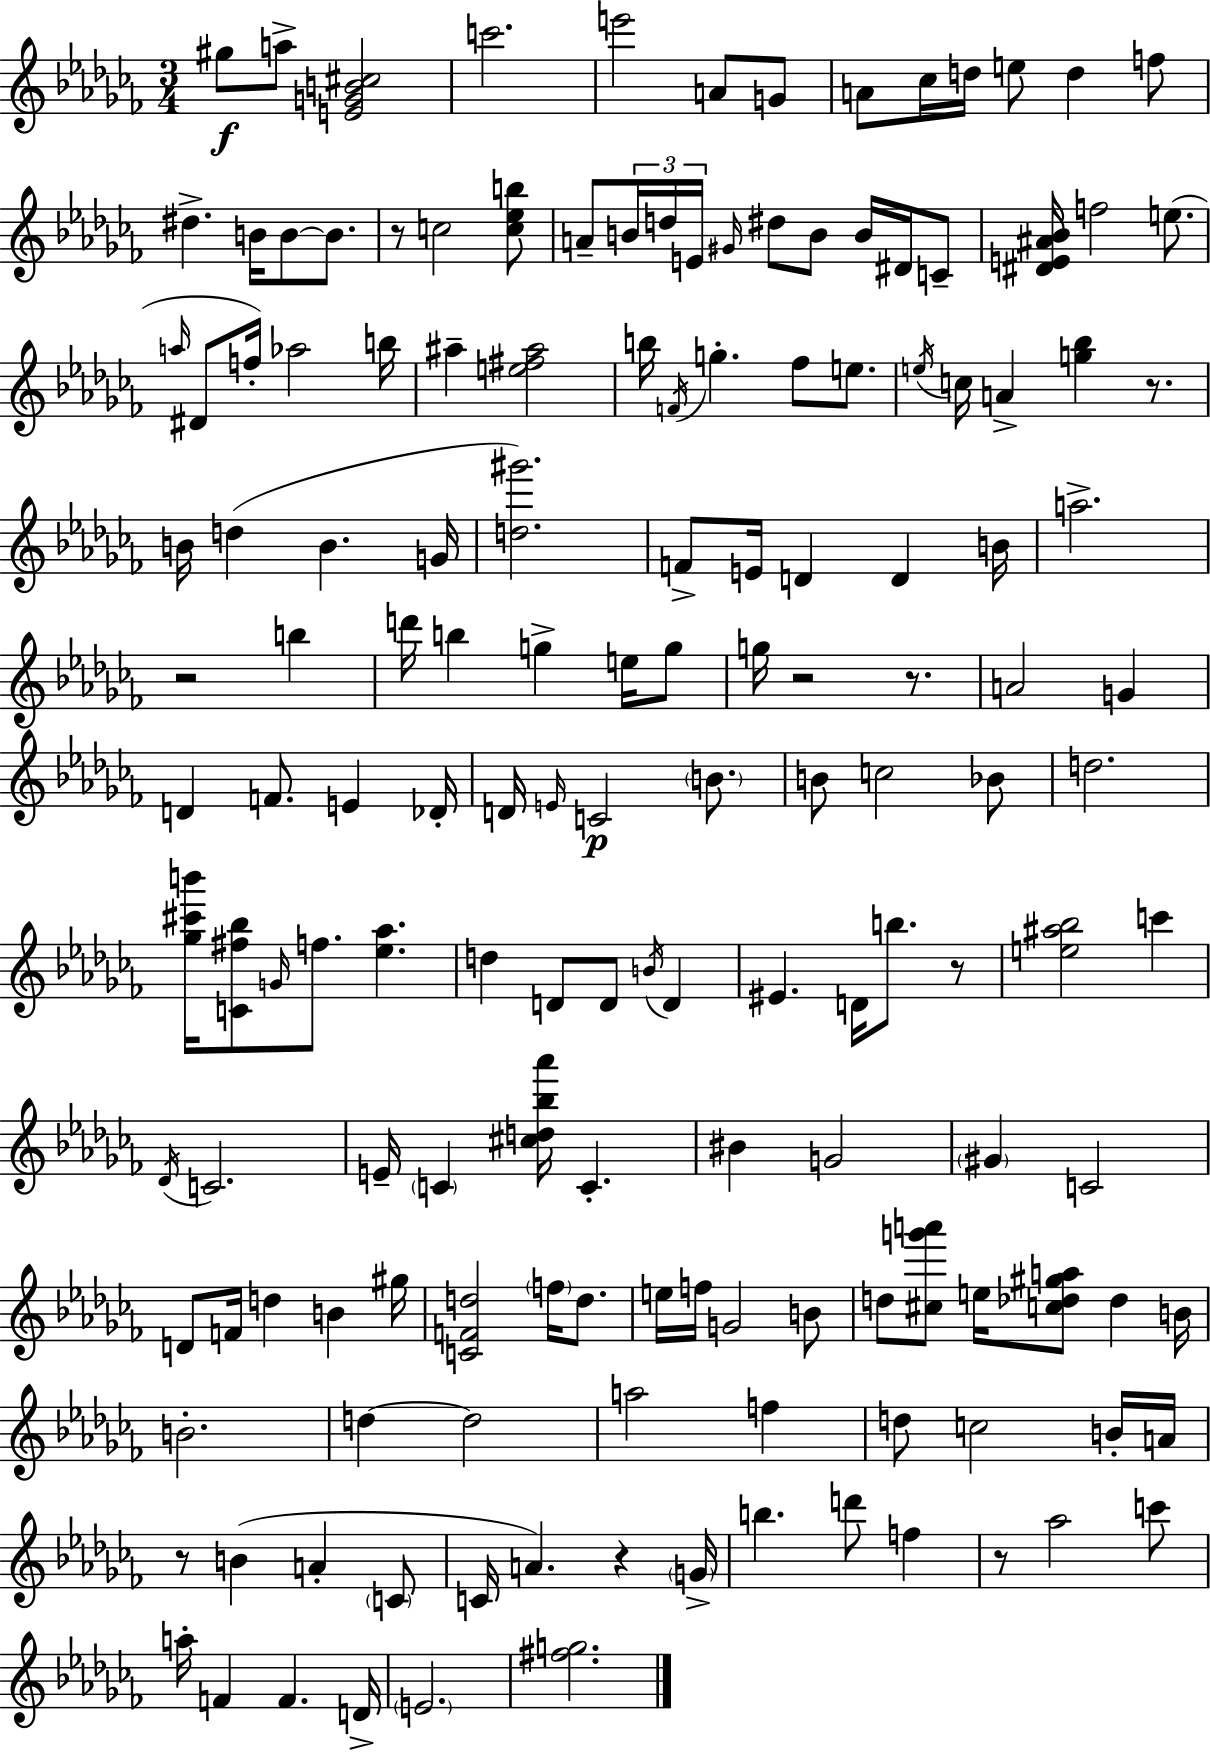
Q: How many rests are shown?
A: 9